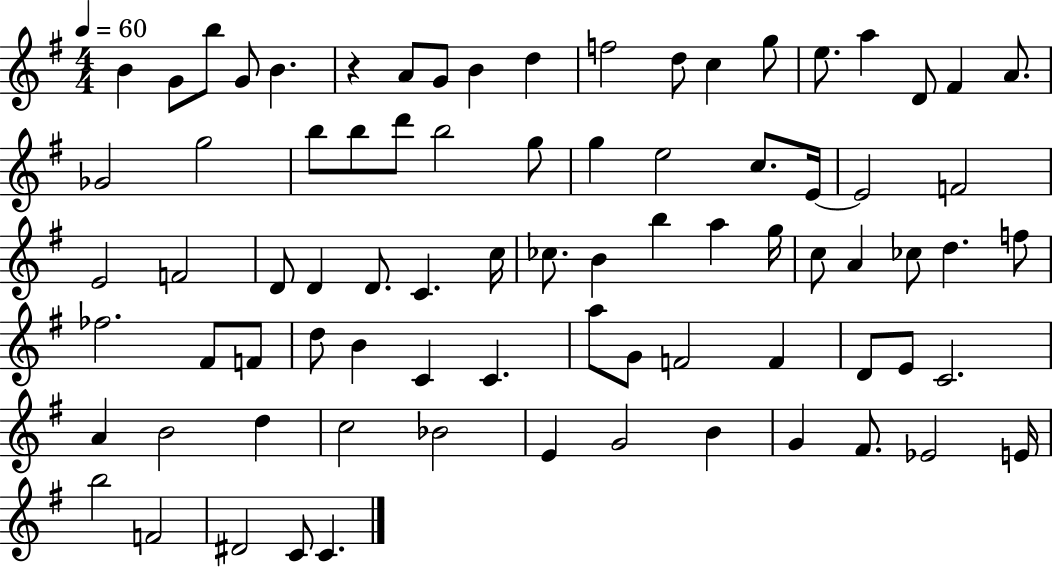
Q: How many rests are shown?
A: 1